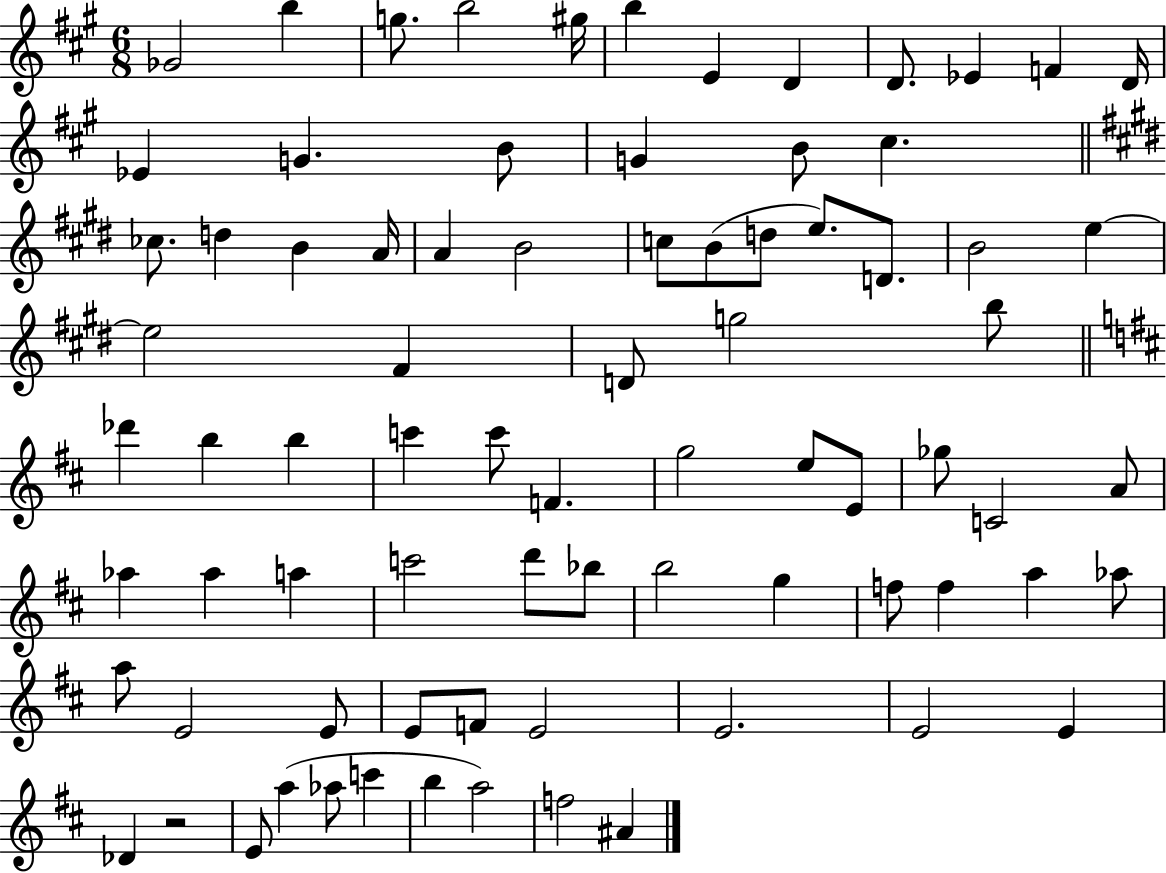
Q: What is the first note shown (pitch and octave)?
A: Gb4